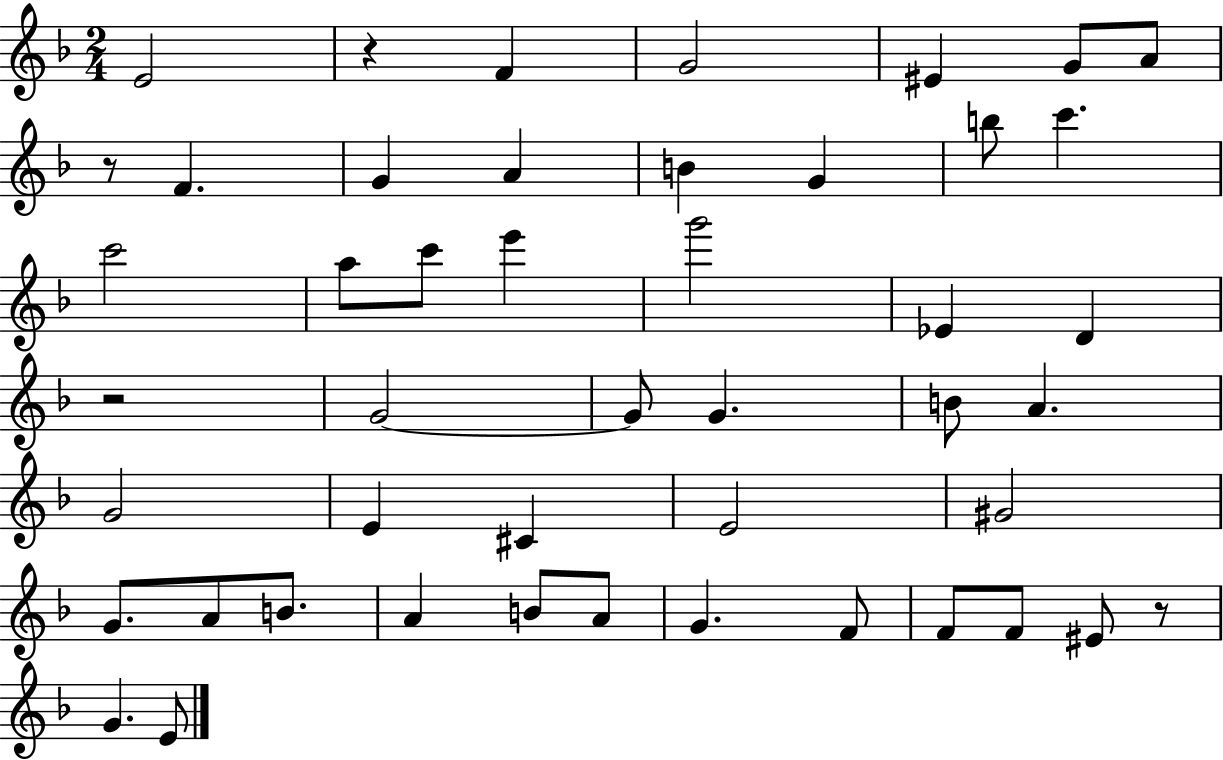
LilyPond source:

{
  \clef treble
  \numericTimeSignature
  \time 2/4
  \key f \major
  e'2 | r4 f'4 | g'2 | eis'4 g'8 a'8 | \break r8 f'4. | g'4 a'4 | b'4 g'4 | b''8 c'''4. | \break c'''2 | a''8 c'''8 e'''4 | g'''2 | ees'4 d'4 | \break r2 | g'2~ | g'8 g'4. | b'8 a'4. | \break g'2 | e'4 cis'4 | e'2 | gis'2 | \break g'8. a'8 b'8. | a'4 b'8 a'8 | g'4. f'8 | f'8 f'8 eis'8 r8 | \break g'4. e'8 | \bar "|."
}